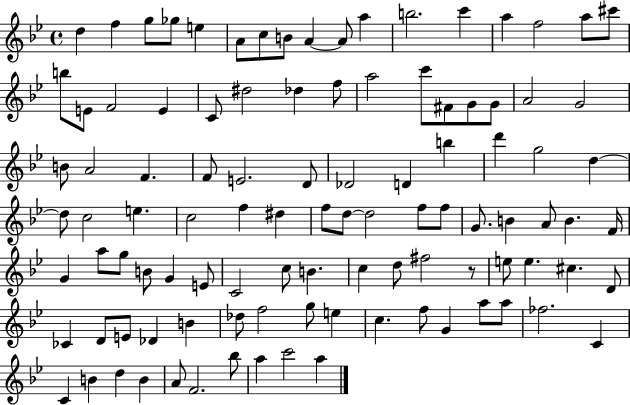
{
  \clef treble
  \time 4/4
  \defaultTimeSignature
  \key bes \major
  d''4 f''4 g''8 ges''8 e''4 | a'8 c''8 b'8 a'4~ a'8 a''4 | b''2. c'''4 | a''4 f''2 a''8 cis'''8 | \break b''8 e'8 f'2 e'4 | c'8 dis''2 des''4 f''8 | a''2 c'''8 fis'8 g'8 g'8 | a'2 g'2 | \break b'8 a'2 f'4. | f'8 e'2. d'8 | des'2 d'4 b''4 | d'''4 g''2 d''4~ | \break d''8 c''2 e''4. | c''2 f''4 dis''4 | f''8 d''8~ d''2 f''8 f''8 | g'8. b'4 a'8 b'4. f'16 | \break g'4 a''8 g''8 b'8 g'4 e'8 | c'2 c''8 b'4. | c''4 d''8 fis''2 r8 | e''8 e''4. cis''4. d'8 | \break ces'4 d'8 e'8 des'4 b'4 | des''8 f''2 g''8 e''4 | c''4. f''8 g'4 a''8 a''8 | fes''2. c'4 | \break c'4 b'4 d''4 b'4 | a'8 f'2. bes''8 | a''4 c'''2 a''4 | \bar "|."
}